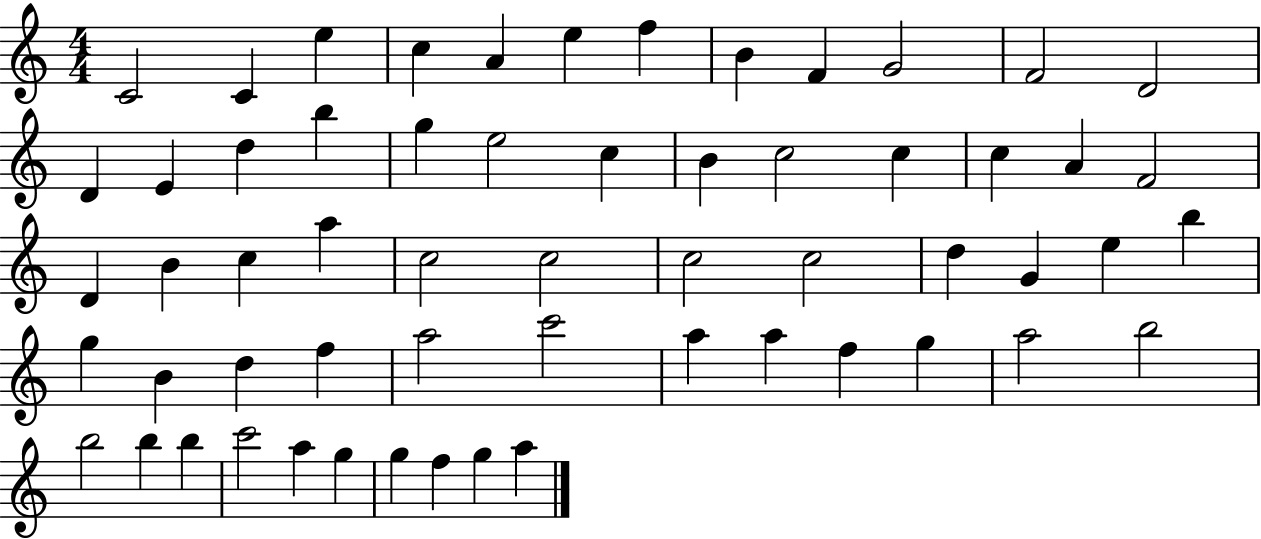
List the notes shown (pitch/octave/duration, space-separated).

C4/h C4/q E5/q C5/q A4/q E5/q F5/q B4/q F4/q G4/h F4/h D4/h D4/q E4/q D5/q B5/q G5/q E5/h C5/q B4/q C5/h C5/q C5/q A4/q F4/h D4/q B4/q C5/q A5/q C5/h C5/h C5/h C5/h D5/q G4/q E5/q B5/q G5/q B4/q D5/q F5/q A5/h C6/h A5/q A5/q F5/q G5/q A5/h B5/h B5/h B5/q B5/q C6/h A5/q G5/q G5/q F5/q G5/q A5/q